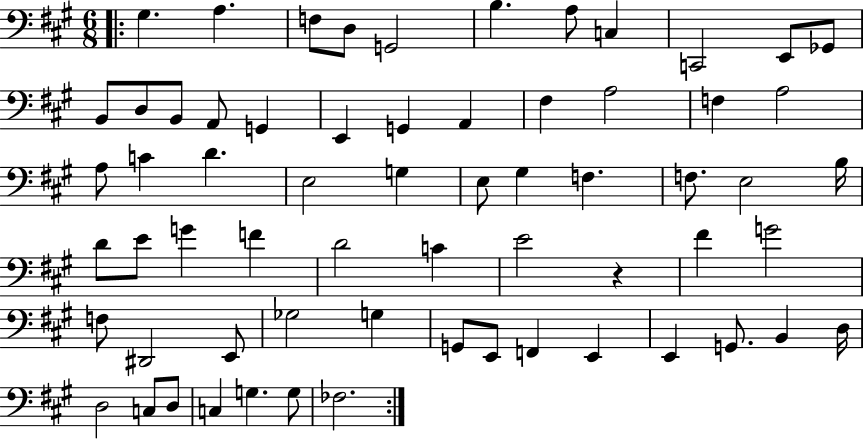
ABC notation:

X:1
T:
M:6/8
L:1/8
K:A clef=bass
|: G,3 A,3 | =F, D, =G,,4 | B,3 A, =C,2 | =C,,4 E,, _G,, |
B,, D, B,, A,, =G,,2 | E,,2 =G,,2 A,,2 | F,2 A,4 | =F,2 A,4 |
A, =C2 D3 | E,4 =G,2 | E, G,2 =F,3 | =F,3/2 E,4 B,/2 |
D E =G2 =F2 | D4 =C2 | E4 z2 | F2 =G4 |
=F, ^D,,4 E,, | _G,4 =G,2 | =G,, E,, =F,,2 E,,2 | E,,2 =G,,3/2 B,,2 D,/2 |
D,4 =C, D, | =C,2 =G,3 =G, | _F,6 :|